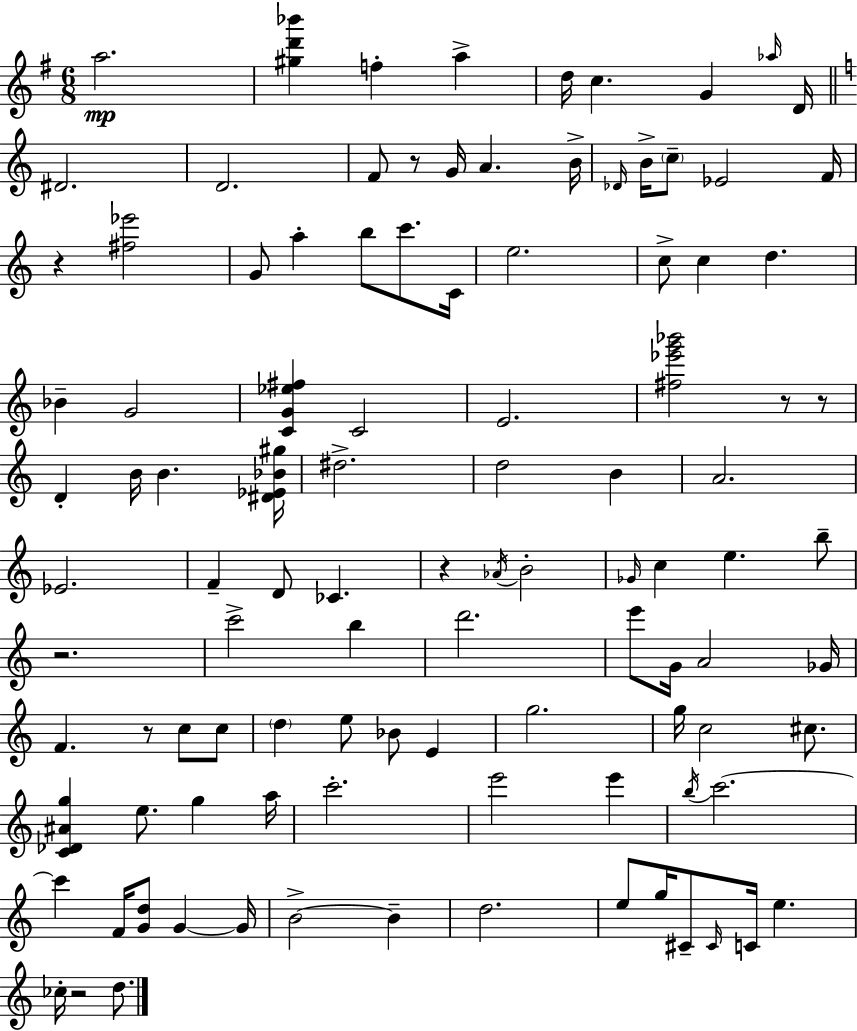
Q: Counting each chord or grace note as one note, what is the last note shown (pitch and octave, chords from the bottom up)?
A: D5